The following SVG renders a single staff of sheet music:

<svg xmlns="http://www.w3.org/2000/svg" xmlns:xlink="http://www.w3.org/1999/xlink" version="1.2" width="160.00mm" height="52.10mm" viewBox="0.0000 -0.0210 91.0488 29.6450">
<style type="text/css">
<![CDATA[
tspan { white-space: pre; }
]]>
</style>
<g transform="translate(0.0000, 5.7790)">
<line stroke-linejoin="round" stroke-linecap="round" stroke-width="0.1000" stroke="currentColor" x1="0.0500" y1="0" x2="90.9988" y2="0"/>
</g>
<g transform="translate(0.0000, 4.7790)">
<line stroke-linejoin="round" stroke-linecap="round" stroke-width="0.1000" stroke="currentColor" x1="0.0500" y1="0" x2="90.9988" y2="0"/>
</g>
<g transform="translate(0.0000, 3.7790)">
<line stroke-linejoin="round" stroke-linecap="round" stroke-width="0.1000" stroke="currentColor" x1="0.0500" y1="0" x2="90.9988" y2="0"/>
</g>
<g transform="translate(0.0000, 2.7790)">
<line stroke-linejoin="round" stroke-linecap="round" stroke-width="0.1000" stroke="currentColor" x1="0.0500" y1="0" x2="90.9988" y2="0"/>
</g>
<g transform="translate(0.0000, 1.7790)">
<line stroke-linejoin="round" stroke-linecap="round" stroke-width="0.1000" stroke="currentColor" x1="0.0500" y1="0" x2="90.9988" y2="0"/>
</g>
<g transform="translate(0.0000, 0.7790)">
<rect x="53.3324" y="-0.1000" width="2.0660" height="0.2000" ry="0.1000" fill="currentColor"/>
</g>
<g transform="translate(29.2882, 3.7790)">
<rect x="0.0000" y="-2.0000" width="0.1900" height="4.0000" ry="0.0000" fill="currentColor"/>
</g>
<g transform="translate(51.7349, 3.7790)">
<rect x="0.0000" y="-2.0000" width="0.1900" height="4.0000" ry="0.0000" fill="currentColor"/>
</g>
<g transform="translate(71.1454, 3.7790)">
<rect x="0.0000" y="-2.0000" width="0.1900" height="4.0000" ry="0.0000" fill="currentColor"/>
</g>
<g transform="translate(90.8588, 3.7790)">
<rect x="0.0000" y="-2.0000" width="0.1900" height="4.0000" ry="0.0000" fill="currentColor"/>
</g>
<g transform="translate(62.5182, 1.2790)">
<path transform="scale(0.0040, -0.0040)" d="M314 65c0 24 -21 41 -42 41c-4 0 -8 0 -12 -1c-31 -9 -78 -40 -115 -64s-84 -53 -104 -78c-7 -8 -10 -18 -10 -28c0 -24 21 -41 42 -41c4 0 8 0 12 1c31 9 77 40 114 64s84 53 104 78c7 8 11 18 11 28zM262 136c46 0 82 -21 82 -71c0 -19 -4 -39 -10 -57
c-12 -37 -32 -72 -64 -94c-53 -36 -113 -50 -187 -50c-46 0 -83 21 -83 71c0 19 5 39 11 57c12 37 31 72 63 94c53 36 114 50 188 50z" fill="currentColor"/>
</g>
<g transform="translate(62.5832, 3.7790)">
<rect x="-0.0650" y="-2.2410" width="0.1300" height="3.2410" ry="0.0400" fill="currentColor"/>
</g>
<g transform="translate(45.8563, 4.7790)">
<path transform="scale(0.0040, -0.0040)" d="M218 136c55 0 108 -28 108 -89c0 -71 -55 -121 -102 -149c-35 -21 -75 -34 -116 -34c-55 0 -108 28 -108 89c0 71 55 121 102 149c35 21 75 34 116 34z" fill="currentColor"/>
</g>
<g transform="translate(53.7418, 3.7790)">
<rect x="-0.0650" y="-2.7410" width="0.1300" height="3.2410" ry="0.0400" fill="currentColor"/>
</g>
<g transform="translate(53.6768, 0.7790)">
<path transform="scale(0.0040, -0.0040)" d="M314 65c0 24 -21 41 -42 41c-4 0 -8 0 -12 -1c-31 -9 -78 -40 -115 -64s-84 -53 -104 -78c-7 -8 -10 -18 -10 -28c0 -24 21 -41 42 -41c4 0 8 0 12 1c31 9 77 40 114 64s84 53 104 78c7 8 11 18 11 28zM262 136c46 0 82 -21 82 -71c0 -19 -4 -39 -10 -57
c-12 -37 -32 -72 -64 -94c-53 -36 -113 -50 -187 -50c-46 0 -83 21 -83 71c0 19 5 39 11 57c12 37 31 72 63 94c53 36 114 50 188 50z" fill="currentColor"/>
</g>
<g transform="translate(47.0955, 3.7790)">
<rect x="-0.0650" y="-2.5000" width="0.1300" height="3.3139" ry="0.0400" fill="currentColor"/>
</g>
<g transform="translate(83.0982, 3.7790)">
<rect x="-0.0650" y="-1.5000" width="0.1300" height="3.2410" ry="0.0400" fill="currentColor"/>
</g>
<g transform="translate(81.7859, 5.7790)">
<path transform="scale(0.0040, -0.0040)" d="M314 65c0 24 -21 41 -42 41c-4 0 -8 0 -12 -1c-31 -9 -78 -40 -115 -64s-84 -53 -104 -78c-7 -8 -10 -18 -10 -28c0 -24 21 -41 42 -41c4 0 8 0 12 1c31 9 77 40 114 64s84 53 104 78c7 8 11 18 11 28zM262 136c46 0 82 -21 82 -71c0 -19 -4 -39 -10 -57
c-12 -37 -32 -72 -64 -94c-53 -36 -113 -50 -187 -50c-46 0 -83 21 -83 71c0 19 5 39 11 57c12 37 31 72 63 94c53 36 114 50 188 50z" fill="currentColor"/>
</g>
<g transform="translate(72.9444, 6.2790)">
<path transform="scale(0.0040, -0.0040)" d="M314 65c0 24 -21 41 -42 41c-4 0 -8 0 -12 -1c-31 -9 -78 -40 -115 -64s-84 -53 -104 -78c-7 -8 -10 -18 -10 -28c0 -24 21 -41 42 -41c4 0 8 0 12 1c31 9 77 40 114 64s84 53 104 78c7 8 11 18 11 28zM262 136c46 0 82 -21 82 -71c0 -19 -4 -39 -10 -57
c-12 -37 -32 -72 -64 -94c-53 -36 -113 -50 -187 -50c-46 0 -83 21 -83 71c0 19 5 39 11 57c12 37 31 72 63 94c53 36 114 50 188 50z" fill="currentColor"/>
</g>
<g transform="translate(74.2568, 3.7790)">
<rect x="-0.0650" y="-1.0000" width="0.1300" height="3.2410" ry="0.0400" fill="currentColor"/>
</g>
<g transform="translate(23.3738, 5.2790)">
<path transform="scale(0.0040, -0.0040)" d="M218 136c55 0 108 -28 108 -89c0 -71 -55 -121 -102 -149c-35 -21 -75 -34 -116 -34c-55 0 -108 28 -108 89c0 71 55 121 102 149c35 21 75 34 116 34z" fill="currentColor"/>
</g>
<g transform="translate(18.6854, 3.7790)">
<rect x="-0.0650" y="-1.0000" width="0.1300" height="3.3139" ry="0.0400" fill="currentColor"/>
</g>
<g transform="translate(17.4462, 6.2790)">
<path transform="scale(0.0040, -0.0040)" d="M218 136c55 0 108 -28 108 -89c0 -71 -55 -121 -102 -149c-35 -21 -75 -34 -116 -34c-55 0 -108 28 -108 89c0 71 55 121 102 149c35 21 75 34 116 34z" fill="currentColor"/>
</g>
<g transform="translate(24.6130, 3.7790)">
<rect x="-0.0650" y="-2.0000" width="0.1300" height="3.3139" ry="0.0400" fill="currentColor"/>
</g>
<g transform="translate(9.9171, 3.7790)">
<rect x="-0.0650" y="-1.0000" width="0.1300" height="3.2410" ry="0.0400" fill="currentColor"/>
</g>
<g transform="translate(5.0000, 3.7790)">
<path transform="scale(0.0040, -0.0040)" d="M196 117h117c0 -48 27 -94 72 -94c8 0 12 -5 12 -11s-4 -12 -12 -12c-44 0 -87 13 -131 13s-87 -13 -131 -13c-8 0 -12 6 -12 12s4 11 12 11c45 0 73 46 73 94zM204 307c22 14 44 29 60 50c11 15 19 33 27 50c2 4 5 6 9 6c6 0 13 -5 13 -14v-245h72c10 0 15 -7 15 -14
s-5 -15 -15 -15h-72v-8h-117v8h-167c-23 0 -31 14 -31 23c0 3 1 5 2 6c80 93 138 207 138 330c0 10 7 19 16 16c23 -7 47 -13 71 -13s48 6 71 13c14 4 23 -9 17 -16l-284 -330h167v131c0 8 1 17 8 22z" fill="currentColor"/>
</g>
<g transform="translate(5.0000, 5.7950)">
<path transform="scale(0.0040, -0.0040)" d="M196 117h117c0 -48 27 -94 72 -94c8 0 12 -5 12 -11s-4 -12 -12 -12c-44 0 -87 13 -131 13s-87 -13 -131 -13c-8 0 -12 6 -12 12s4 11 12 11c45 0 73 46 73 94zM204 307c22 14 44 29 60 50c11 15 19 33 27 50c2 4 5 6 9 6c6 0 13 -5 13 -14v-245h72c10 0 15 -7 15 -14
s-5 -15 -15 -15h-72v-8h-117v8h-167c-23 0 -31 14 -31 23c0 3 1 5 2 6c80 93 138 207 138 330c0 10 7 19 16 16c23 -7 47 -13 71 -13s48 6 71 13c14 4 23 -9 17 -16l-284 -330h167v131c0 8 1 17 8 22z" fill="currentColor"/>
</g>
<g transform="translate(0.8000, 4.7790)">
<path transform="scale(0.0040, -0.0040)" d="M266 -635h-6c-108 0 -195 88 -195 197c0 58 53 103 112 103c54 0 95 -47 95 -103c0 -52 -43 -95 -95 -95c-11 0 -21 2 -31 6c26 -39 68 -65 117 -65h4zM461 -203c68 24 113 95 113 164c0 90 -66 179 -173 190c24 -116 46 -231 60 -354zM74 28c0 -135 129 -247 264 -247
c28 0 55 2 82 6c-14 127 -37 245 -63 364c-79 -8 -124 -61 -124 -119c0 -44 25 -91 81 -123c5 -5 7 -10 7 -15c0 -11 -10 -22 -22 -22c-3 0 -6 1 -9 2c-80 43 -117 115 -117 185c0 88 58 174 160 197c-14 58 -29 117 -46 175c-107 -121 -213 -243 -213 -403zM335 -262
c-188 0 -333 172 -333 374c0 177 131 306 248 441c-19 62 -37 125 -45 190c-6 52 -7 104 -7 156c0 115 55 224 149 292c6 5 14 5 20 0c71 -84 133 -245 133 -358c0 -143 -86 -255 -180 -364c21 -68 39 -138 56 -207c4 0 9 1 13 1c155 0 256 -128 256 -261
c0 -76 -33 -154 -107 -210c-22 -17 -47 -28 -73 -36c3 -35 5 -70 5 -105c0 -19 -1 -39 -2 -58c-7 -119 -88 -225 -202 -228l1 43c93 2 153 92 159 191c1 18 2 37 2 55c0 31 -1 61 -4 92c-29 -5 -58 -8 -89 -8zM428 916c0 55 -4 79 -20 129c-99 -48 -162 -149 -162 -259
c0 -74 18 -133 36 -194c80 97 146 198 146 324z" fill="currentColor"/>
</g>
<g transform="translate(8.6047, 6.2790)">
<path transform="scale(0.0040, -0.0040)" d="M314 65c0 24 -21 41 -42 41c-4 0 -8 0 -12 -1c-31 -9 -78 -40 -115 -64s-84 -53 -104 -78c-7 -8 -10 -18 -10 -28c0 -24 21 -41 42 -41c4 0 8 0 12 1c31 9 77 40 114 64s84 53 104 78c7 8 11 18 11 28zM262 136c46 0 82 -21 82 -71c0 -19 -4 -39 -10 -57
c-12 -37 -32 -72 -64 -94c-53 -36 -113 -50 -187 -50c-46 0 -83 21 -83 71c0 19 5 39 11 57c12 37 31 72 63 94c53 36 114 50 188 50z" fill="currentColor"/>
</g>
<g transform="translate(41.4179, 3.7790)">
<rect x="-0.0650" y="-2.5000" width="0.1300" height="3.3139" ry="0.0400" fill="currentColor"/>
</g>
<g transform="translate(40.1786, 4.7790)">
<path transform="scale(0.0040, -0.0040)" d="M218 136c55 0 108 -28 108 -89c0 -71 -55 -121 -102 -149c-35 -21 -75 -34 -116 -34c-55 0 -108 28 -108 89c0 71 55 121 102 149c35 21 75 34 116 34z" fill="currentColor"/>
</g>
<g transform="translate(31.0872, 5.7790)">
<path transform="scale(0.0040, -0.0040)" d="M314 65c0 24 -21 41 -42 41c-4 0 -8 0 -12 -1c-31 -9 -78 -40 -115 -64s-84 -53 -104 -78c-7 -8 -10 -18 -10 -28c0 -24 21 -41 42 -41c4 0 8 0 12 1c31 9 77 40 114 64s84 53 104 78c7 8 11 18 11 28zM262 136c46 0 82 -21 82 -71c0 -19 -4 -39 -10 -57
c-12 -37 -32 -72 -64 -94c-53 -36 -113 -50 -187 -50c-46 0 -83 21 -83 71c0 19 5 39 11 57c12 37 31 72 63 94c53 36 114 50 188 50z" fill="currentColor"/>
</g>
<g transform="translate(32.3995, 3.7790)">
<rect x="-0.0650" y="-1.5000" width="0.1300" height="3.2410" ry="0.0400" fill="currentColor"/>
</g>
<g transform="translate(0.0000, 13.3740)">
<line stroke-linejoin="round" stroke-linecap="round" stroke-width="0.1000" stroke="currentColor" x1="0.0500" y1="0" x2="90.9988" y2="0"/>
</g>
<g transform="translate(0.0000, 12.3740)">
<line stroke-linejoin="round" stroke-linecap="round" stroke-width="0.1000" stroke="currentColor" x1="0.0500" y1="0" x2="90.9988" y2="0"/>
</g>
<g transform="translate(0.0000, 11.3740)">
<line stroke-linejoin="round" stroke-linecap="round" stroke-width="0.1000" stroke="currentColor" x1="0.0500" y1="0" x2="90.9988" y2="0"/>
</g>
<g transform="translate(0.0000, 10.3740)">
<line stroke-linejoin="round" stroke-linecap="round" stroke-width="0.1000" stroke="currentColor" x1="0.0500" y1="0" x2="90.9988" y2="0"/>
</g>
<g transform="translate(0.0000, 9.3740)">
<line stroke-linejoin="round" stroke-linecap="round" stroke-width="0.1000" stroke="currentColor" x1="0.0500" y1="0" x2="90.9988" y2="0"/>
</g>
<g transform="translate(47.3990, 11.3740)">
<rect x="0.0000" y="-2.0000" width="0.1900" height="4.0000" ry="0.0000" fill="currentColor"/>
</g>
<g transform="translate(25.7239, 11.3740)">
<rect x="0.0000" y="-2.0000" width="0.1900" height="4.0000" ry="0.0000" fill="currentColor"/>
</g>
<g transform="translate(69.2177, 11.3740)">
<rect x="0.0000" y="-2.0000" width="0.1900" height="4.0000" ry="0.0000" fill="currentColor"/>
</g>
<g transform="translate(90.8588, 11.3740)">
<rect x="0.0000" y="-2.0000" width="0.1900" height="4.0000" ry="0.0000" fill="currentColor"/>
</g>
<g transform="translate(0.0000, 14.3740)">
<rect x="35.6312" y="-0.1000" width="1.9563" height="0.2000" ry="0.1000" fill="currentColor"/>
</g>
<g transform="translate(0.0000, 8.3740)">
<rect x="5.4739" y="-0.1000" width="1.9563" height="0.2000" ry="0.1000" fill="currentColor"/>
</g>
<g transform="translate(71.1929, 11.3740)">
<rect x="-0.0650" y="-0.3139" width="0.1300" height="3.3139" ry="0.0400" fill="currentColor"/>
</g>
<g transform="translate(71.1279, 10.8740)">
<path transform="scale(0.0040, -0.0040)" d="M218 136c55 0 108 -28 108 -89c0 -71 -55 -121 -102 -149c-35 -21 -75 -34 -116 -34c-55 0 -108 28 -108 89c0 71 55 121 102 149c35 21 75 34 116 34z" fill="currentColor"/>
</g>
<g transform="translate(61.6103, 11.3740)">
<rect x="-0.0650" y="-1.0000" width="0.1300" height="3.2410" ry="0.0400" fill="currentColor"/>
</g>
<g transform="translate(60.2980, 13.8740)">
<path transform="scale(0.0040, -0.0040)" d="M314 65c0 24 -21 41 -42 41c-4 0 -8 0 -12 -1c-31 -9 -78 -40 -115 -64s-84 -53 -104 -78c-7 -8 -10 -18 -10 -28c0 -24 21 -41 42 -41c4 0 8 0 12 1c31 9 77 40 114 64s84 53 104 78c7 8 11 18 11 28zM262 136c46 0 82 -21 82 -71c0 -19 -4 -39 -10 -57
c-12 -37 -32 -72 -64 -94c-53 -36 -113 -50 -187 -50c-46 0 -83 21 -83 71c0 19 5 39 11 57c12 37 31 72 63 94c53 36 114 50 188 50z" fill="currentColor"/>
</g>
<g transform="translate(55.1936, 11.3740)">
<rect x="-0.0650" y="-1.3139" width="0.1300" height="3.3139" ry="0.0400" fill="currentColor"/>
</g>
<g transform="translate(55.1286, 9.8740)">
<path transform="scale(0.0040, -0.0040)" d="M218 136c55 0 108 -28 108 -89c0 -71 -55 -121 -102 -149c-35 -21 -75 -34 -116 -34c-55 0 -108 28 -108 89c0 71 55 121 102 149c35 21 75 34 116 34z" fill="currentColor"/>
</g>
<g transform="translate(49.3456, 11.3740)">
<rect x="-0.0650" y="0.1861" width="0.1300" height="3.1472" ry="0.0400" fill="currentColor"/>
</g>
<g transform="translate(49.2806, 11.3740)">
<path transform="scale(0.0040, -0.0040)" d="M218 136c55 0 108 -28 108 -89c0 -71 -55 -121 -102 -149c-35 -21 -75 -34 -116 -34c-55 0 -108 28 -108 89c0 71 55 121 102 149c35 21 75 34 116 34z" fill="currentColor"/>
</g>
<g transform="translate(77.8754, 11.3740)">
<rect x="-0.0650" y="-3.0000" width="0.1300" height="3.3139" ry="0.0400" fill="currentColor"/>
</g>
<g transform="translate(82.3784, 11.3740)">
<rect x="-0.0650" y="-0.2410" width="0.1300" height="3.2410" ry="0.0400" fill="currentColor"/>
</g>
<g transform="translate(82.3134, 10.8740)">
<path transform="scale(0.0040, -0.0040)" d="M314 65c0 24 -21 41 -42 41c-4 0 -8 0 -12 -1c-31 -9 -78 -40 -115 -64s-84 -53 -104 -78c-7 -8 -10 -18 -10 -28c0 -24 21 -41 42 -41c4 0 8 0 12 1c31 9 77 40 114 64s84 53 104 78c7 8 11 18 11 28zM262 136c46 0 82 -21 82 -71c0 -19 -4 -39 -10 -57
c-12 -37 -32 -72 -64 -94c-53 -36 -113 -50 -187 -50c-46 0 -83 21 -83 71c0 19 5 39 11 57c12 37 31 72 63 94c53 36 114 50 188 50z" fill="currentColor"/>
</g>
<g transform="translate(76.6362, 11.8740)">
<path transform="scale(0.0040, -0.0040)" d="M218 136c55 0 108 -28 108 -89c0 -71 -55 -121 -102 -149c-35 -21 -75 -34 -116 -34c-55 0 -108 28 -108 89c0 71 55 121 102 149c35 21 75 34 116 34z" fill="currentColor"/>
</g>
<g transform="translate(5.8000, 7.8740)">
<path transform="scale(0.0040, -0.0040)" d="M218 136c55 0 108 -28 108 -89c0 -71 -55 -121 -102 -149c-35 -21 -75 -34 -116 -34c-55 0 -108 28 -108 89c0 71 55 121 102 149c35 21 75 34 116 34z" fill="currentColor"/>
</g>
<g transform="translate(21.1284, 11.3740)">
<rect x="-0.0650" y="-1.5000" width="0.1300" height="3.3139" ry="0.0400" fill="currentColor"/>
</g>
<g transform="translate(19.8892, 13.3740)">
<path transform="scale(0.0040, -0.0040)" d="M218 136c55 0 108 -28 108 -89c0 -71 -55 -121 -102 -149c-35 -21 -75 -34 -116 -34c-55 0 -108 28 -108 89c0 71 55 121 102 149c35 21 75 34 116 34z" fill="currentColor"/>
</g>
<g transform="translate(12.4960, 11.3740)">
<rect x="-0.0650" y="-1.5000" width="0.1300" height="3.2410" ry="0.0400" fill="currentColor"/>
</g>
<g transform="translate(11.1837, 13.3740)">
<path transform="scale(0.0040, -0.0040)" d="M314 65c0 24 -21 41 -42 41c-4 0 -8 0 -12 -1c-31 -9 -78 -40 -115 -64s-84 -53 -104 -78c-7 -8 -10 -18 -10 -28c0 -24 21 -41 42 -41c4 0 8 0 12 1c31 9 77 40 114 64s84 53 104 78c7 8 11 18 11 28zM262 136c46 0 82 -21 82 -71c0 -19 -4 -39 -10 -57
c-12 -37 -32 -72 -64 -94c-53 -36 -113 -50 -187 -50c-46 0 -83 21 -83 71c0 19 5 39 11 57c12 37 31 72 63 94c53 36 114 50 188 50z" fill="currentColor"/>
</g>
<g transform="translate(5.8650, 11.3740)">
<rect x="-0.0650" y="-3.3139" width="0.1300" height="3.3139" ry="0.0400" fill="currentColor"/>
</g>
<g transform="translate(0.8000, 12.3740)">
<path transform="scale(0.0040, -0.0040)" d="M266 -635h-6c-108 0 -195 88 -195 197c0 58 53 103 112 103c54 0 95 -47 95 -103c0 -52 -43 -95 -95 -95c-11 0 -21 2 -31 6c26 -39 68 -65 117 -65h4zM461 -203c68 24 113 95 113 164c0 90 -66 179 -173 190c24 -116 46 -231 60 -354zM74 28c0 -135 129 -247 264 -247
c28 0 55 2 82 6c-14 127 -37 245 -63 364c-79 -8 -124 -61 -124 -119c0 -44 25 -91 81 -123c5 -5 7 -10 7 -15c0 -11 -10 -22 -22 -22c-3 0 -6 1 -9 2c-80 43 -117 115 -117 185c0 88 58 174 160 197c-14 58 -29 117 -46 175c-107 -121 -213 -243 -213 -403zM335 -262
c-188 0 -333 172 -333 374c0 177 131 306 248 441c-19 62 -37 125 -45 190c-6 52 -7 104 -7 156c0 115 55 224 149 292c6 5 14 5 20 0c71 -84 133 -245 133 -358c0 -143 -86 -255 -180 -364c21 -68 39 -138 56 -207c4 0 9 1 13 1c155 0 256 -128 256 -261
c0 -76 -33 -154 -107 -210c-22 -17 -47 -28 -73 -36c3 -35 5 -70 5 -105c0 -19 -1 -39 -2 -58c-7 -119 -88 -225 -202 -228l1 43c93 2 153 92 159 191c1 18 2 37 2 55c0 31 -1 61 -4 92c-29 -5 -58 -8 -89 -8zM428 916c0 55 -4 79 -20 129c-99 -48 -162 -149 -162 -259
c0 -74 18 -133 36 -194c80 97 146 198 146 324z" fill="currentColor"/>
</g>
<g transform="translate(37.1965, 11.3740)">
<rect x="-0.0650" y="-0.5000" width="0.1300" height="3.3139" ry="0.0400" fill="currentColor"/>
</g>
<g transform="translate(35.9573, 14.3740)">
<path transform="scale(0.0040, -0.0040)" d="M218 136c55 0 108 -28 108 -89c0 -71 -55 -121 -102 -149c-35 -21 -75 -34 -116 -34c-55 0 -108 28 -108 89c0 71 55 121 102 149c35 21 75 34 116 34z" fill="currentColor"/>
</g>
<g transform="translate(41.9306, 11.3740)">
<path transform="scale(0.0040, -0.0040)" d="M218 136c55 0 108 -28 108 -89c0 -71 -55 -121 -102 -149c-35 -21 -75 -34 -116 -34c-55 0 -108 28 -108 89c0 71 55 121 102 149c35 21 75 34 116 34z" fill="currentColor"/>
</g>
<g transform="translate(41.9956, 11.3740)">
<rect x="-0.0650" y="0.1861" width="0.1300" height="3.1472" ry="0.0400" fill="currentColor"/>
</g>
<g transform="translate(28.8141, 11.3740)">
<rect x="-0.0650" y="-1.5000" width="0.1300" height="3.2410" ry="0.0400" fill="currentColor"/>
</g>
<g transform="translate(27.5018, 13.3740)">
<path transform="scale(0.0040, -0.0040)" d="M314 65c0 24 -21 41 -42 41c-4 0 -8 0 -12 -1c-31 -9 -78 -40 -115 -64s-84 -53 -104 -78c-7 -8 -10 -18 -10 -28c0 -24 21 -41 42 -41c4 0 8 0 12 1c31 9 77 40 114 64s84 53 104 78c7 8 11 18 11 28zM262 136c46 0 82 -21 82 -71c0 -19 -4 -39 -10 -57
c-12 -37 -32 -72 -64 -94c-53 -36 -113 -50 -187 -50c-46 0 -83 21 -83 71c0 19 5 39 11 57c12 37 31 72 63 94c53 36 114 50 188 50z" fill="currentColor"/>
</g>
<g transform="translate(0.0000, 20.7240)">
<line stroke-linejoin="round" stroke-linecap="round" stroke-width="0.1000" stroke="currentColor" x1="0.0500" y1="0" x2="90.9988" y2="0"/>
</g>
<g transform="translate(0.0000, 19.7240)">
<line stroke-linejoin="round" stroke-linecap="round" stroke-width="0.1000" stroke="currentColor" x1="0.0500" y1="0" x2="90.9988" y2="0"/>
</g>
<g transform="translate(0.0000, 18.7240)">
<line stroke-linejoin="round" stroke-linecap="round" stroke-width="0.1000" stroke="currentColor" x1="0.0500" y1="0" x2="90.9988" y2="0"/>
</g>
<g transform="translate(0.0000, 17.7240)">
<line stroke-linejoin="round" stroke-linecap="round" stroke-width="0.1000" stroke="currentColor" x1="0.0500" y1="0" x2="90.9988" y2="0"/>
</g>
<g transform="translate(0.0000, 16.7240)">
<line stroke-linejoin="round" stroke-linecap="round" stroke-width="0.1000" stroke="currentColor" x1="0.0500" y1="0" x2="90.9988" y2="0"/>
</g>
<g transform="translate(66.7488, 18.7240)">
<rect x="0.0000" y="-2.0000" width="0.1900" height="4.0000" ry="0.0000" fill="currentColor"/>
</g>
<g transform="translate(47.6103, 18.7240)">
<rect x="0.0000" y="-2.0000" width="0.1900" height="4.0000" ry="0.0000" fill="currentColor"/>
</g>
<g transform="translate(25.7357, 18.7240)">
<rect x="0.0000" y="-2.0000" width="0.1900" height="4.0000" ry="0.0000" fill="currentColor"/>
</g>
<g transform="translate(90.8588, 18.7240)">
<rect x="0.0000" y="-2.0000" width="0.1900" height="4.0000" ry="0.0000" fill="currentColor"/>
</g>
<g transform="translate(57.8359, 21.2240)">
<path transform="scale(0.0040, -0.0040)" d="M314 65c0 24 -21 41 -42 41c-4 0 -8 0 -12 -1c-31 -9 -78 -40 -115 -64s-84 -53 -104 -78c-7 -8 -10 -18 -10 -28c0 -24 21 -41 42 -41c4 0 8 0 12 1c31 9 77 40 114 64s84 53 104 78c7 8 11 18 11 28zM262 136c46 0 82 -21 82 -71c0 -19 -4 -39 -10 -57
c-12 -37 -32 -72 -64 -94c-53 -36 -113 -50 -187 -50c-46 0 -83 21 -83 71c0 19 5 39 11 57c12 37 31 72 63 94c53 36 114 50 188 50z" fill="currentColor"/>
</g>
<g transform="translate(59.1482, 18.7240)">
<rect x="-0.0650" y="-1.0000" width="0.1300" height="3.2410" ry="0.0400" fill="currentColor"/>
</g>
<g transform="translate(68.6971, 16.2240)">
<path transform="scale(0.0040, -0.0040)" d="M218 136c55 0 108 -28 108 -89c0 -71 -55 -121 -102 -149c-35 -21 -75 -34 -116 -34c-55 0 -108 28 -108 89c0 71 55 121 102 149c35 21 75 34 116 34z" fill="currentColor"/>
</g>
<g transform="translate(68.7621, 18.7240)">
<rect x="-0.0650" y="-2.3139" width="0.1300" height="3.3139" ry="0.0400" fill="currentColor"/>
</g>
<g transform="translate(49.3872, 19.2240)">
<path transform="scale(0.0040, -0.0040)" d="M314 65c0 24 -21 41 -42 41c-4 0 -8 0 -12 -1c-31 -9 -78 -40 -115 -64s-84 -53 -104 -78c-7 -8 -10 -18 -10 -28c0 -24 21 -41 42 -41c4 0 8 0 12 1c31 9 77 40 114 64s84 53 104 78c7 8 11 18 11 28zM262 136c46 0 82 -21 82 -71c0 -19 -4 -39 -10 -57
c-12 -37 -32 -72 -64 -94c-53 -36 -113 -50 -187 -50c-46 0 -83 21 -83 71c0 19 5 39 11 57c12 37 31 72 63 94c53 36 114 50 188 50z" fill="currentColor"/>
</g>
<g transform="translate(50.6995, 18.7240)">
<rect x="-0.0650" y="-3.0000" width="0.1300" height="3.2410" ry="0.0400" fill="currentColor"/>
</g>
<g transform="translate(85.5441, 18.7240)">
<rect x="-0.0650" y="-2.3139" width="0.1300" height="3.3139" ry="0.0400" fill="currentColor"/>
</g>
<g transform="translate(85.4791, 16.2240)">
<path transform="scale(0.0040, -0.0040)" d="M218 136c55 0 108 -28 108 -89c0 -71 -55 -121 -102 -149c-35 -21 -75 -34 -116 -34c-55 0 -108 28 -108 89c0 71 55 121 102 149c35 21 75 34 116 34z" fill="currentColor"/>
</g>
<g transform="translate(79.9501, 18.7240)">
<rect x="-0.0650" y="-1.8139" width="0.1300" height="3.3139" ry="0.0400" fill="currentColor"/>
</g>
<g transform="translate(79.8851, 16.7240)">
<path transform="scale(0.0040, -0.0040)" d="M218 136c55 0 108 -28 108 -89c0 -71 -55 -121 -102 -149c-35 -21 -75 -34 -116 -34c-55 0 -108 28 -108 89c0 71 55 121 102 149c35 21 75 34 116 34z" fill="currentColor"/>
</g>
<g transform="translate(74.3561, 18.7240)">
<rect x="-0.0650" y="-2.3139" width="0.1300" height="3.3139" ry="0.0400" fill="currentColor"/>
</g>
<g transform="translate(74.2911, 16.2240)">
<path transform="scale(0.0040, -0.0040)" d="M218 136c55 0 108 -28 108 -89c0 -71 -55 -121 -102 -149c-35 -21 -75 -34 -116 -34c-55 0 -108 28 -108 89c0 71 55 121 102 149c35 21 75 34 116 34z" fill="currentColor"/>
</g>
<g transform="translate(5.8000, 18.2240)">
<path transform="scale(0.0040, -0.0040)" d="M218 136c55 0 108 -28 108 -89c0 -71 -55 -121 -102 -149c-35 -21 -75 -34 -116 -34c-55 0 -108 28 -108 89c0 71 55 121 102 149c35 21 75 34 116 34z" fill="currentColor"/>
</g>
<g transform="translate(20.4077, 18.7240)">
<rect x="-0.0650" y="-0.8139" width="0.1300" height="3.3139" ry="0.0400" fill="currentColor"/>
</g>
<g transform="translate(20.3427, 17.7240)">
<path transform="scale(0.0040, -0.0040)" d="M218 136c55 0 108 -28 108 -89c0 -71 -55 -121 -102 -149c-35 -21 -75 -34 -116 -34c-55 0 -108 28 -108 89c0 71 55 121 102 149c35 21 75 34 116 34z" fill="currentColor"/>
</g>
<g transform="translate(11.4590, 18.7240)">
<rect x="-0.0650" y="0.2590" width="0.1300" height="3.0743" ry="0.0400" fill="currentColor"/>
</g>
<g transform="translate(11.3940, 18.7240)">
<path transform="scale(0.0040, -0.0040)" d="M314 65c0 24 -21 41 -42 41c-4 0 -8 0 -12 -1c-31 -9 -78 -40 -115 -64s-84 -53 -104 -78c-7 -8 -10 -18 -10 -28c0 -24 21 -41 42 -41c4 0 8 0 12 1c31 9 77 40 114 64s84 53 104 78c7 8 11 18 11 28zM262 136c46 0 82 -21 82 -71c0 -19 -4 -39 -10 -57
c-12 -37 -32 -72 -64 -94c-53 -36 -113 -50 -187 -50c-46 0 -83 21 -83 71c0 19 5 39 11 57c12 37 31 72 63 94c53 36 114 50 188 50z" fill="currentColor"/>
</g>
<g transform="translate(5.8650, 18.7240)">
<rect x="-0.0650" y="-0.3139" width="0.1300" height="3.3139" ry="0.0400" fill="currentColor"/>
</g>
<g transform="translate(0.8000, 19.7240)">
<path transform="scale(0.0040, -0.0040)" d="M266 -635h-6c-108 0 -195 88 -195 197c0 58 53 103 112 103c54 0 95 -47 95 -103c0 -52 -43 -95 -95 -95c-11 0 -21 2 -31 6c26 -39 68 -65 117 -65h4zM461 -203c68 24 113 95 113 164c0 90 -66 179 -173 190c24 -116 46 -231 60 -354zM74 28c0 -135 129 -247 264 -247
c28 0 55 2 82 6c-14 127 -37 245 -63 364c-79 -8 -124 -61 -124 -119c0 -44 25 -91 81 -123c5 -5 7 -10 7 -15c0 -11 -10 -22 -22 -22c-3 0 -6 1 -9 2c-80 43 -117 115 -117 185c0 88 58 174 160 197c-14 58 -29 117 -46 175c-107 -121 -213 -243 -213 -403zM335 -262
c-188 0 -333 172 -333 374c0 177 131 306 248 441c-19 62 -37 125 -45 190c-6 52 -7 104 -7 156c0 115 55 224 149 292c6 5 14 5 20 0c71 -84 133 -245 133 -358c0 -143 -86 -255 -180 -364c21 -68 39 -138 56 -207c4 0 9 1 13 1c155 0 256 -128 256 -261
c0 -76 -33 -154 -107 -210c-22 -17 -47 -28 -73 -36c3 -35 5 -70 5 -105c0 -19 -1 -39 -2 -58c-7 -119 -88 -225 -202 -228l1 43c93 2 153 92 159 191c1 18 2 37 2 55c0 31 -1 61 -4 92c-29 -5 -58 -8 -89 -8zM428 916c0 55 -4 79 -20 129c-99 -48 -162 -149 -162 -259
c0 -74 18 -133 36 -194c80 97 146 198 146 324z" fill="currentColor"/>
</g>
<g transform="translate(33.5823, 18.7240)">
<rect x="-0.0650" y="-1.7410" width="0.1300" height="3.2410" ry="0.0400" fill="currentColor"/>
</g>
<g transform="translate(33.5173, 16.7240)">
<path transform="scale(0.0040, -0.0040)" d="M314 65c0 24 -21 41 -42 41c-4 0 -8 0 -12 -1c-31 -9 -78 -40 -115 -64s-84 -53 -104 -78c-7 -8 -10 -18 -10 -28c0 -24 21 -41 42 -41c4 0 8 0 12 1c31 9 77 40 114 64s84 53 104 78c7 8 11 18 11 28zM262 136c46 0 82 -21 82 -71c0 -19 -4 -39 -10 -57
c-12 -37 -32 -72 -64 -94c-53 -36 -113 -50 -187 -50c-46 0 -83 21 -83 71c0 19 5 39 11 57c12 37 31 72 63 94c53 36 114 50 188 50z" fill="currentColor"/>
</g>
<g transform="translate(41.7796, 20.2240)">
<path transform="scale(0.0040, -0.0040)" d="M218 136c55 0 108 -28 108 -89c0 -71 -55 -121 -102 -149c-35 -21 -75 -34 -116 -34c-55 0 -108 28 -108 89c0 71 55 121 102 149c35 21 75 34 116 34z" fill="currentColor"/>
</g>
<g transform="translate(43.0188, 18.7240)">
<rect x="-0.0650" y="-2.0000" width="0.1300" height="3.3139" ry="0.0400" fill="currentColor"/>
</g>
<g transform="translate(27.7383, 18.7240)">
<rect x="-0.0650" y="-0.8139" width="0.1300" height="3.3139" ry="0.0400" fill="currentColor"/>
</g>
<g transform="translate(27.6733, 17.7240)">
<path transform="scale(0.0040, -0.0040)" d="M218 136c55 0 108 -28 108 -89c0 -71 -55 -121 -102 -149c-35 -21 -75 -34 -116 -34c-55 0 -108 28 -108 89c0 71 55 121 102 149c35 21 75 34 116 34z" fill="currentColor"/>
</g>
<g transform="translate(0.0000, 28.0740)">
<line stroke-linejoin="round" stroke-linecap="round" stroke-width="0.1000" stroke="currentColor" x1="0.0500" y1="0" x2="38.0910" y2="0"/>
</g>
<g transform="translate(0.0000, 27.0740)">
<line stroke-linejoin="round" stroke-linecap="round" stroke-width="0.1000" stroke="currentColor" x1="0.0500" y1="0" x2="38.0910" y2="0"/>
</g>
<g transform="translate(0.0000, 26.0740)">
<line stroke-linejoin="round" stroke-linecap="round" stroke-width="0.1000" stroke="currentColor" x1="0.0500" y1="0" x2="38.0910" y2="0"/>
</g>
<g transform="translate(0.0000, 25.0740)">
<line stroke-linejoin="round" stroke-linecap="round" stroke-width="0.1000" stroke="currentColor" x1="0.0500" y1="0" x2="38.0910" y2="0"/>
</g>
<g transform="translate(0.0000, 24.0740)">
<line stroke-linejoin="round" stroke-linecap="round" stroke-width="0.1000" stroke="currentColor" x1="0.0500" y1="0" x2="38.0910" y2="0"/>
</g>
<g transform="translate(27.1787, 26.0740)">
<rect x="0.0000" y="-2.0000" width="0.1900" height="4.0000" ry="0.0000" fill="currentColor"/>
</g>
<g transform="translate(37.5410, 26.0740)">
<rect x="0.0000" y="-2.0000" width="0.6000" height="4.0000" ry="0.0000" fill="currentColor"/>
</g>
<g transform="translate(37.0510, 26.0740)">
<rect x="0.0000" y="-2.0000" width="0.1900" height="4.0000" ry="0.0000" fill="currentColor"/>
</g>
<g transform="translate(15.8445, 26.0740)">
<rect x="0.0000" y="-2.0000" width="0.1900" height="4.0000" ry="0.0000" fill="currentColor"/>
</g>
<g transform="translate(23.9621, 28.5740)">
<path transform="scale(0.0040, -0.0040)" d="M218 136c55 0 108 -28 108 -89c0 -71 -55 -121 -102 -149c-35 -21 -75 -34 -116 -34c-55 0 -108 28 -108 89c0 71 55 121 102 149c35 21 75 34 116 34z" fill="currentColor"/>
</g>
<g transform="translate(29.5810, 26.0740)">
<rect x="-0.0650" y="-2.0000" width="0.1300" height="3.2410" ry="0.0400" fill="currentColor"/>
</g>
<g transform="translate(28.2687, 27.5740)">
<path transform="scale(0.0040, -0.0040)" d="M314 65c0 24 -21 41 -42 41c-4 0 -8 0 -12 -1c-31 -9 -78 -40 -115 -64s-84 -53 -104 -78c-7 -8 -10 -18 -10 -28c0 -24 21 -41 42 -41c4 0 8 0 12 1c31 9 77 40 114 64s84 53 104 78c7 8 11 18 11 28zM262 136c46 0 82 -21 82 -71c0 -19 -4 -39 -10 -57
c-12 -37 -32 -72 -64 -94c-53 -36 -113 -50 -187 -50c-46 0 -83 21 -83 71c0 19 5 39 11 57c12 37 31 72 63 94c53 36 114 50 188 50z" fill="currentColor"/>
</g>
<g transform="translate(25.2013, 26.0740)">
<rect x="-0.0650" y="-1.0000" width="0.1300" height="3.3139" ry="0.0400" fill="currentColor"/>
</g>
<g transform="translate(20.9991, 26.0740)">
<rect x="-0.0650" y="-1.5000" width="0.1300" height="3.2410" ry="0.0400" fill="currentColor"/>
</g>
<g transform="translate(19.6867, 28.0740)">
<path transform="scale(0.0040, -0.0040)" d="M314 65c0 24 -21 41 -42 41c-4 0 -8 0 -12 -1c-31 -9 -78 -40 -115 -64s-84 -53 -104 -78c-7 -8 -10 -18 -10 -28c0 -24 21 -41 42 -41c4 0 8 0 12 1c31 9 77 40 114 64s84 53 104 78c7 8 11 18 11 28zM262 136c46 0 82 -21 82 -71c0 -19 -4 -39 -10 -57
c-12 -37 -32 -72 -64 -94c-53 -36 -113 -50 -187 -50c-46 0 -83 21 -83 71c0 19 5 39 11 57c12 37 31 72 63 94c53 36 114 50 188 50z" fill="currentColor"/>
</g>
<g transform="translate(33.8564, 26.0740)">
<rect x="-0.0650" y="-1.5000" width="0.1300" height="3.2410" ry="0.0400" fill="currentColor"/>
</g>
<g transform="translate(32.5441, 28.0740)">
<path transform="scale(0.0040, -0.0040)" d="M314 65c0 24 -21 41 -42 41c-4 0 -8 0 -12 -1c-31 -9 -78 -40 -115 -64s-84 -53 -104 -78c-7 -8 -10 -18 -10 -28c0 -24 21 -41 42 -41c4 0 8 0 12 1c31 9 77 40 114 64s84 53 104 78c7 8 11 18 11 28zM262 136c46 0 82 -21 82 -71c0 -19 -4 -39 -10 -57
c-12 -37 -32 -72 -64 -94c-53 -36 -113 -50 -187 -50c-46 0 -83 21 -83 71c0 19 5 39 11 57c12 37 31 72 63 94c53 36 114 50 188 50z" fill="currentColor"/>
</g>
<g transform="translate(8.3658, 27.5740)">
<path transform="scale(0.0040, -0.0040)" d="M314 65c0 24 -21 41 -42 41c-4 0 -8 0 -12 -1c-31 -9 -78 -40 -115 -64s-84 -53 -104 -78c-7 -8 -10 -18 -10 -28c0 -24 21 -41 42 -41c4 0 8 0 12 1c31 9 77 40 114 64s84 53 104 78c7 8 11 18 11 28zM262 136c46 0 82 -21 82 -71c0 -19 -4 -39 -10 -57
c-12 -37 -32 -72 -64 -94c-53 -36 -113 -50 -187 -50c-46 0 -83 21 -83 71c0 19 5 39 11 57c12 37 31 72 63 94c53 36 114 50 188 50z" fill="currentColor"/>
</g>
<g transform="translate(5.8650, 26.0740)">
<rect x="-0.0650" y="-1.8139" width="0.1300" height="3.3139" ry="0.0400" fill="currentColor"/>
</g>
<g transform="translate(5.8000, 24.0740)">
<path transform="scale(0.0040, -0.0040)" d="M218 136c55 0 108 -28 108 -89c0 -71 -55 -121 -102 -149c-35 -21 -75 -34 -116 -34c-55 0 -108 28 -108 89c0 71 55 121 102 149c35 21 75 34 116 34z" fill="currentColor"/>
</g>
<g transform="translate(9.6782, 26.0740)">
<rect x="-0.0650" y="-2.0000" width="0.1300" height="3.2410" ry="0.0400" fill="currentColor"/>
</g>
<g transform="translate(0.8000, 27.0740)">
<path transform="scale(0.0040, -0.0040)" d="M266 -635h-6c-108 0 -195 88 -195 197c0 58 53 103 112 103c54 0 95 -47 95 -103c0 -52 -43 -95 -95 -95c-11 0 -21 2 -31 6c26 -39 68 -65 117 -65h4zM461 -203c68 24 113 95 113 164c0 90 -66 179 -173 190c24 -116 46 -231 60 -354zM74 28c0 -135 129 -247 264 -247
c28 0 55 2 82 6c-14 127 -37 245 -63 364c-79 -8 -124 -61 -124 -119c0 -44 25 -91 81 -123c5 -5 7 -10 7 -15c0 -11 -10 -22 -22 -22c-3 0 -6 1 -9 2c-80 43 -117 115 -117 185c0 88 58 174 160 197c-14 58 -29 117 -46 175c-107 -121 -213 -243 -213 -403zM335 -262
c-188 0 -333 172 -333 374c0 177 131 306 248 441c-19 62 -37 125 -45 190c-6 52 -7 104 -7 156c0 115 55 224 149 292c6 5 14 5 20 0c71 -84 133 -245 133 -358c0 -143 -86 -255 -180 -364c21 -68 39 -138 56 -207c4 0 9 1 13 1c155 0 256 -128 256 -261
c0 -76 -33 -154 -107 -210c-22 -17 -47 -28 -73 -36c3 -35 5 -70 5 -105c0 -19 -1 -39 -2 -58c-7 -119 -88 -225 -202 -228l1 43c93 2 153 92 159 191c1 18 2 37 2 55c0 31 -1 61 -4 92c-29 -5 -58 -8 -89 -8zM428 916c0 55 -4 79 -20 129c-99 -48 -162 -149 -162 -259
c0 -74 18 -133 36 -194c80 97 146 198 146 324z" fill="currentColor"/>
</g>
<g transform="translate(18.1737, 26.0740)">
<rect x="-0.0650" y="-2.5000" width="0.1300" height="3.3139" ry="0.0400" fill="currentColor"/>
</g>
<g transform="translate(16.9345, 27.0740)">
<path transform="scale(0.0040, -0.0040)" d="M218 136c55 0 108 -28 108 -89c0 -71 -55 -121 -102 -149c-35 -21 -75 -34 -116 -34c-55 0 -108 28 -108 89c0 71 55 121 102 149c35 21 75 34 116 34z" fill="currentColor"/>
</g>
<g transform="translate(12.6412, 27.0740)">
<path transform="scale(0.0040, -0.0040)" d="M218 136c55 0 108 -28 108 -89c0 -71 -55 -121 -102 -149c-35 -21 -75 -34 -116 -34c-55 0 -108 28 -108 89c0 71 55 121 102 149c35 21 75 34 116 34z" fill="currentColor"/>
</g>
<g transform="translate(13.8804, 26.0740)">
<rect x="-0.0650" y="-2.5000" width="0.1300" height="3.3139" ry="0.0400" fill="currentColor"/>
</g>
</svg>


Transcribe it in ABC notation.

X:1
T:
M:4/4
L:1/8
K:C
D4 D2 F2 | E4 G2 G2 | a4 g4 | D4 E4 |
b2 E4 E2 | E4 C2 B2 | B2 e2 D4 | c2 A2 c4 |
c2 B4 d2 | d2 f4 F2 | A4 D4 | g2 g2 f2 g2 |
f2 F4 G2 | G2 E4 D2 | F4 E4 |]